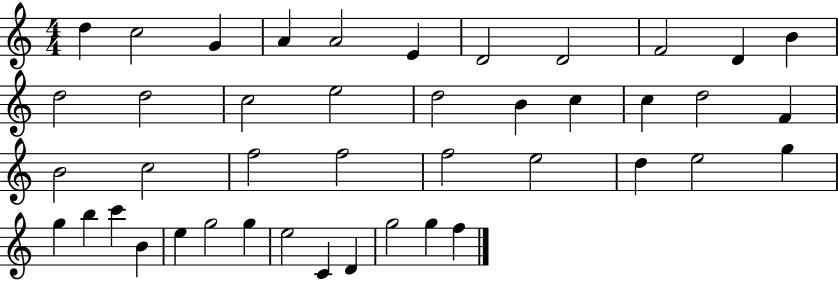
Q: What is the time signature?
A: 4/4